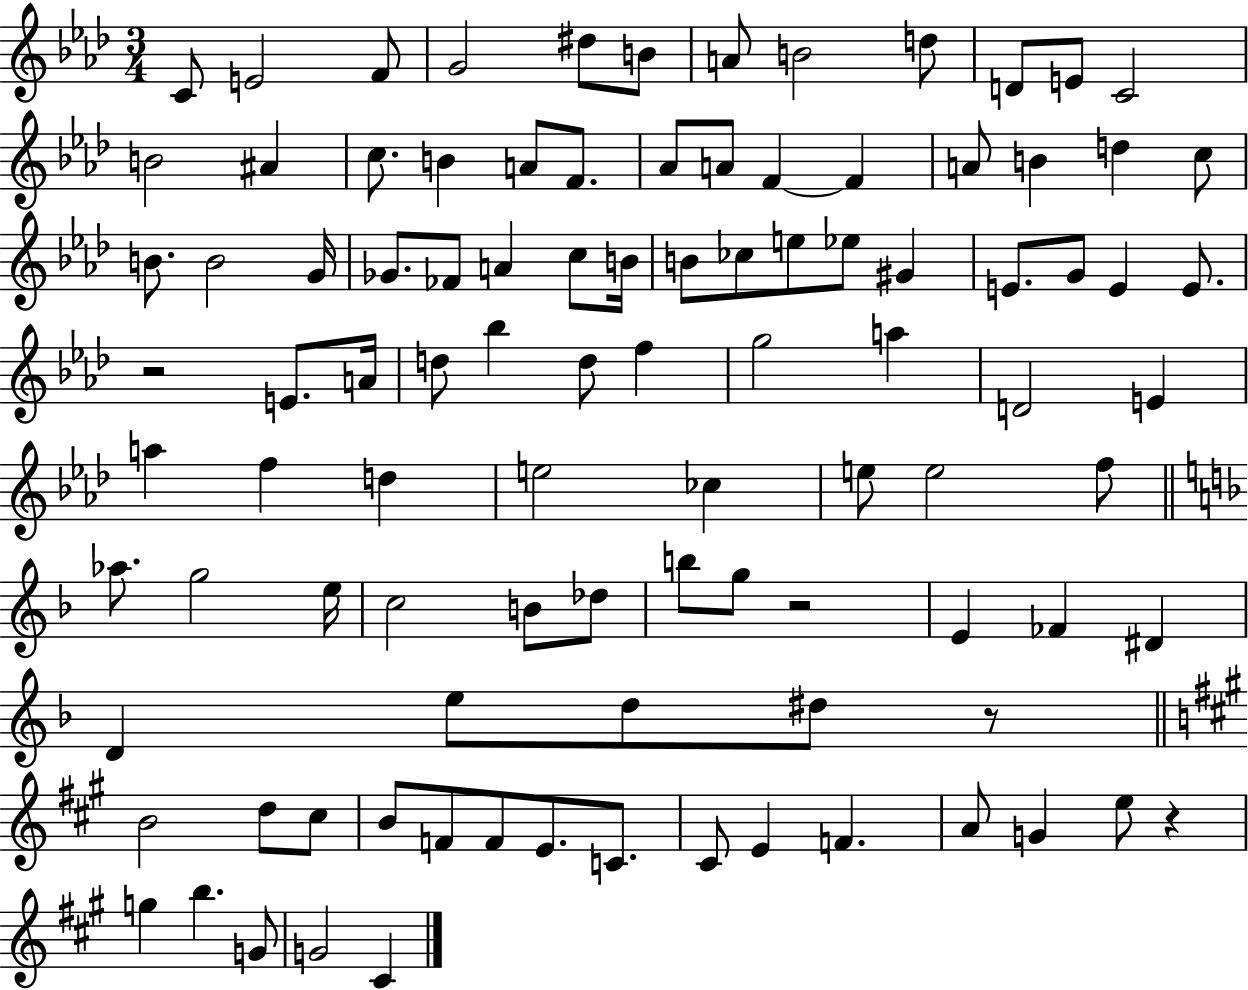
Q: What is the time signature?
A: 3/4